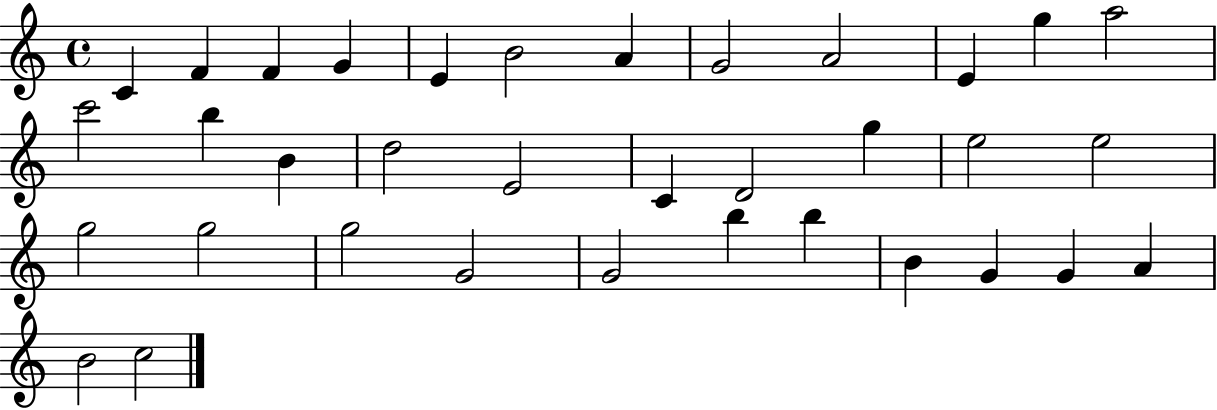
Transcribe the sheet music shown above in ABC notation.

X:1
T:
M:C
L:1/8
K:C
C2 F2 F2 G2 | E2 B4 A2 | G4 A4 | E2 g2 a4 |
c'4 b2 B2 | d4 E4 | C2 D4 g2 | e4 e4 |
g4 g4 | g4 G4 | G4 b2 b2 | B2 G2 G2 A2 |
B4 c4 |]